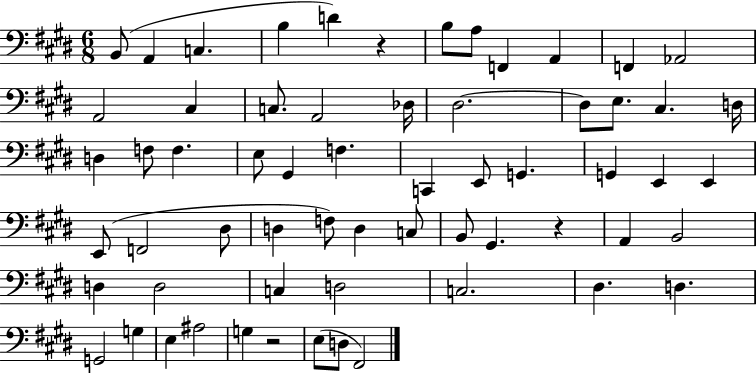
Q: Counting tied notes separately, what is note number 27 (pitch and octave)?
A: F3